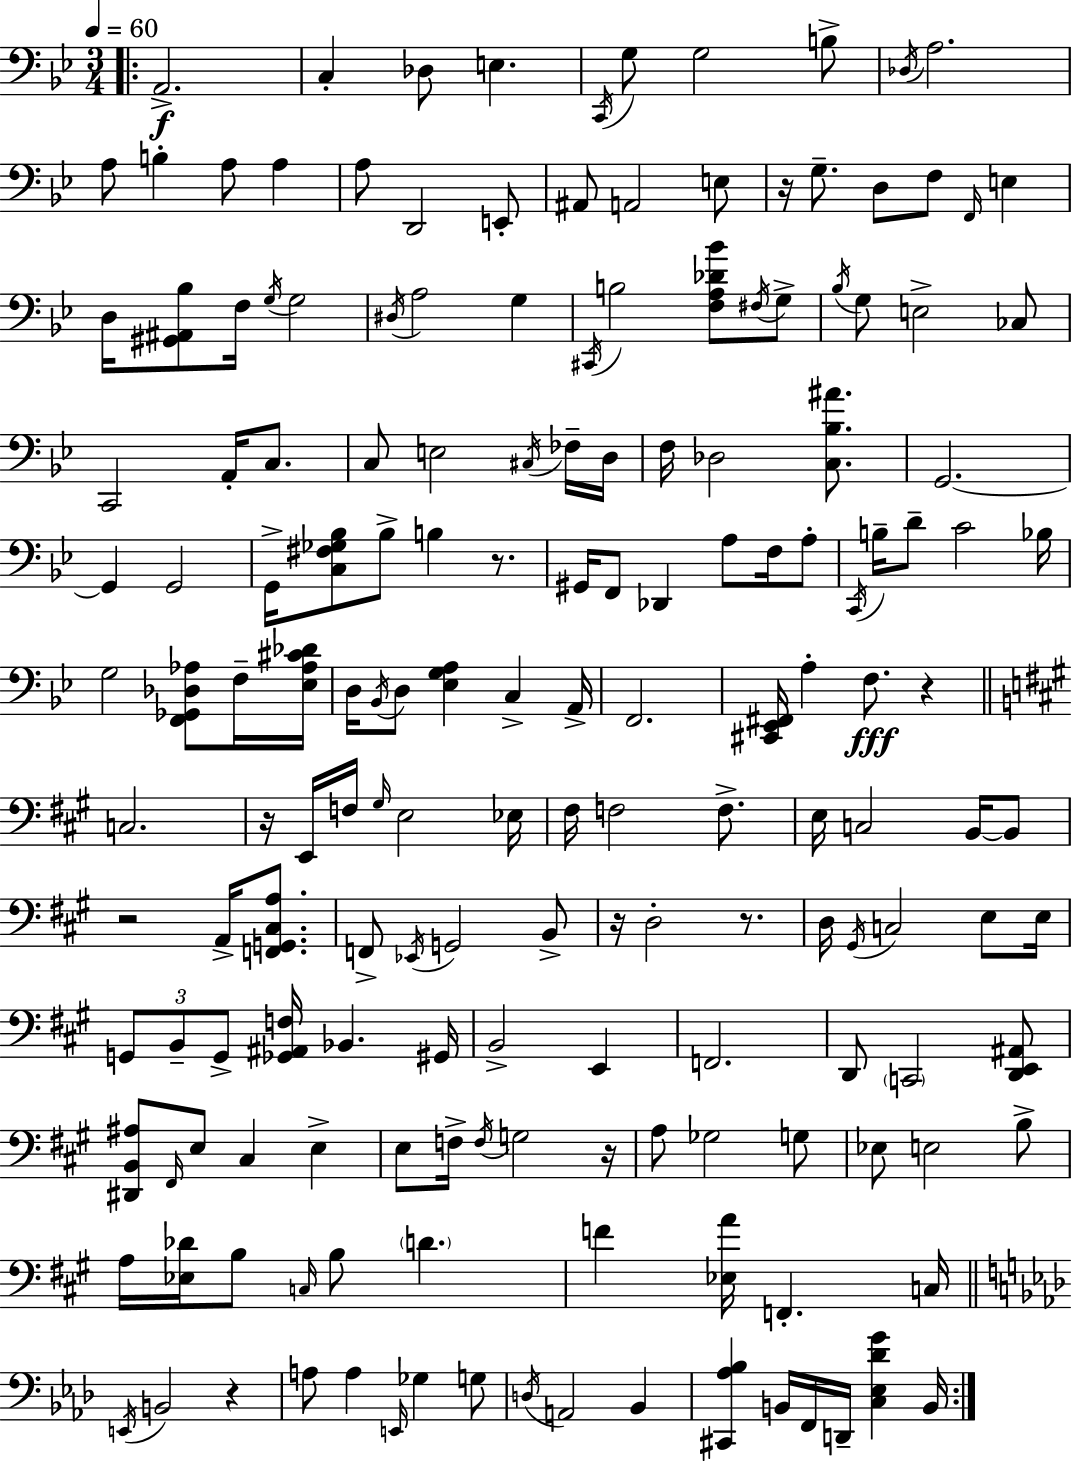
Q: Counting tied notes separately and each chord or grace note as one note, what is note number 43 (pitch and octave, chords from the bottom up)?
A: C2